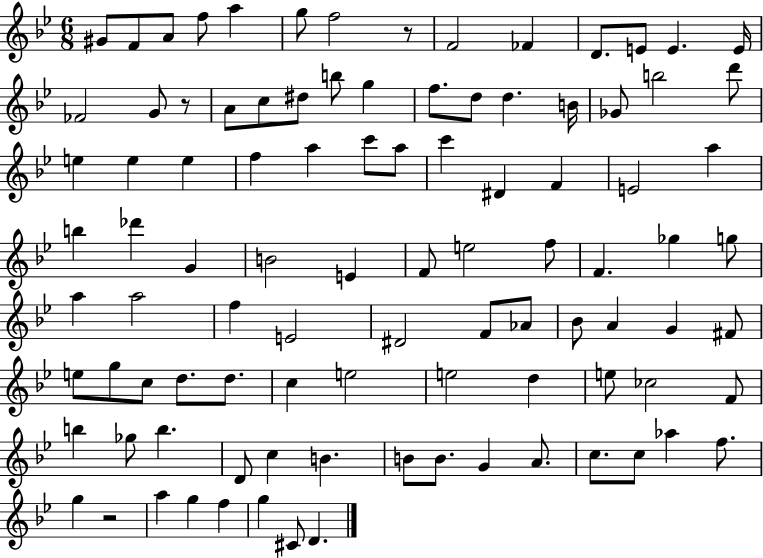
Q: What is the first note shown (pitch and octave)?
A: G#4